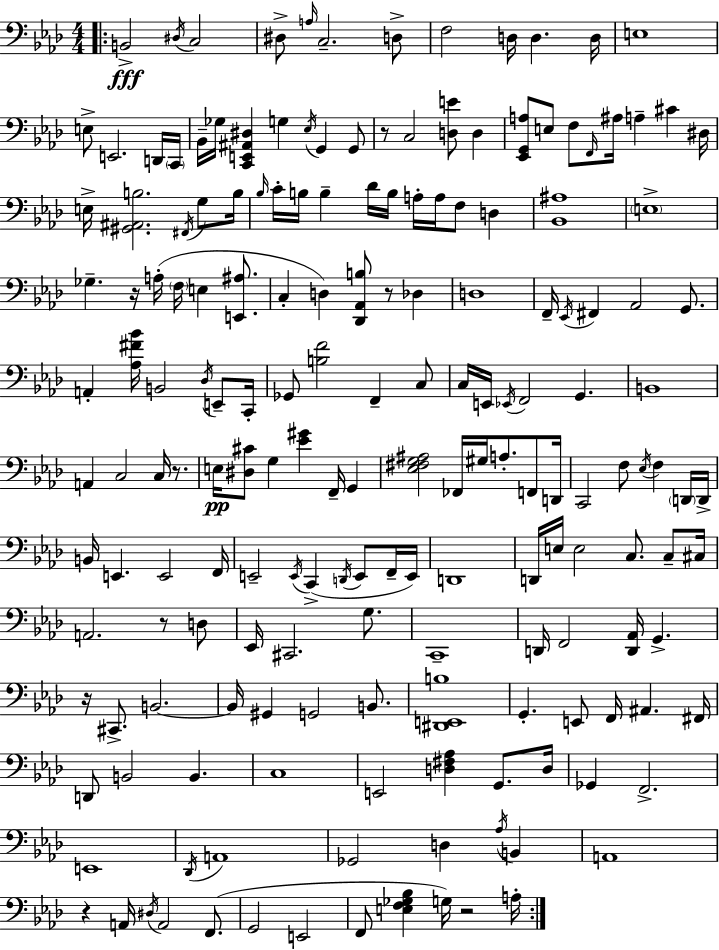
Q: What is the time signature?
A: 4/4